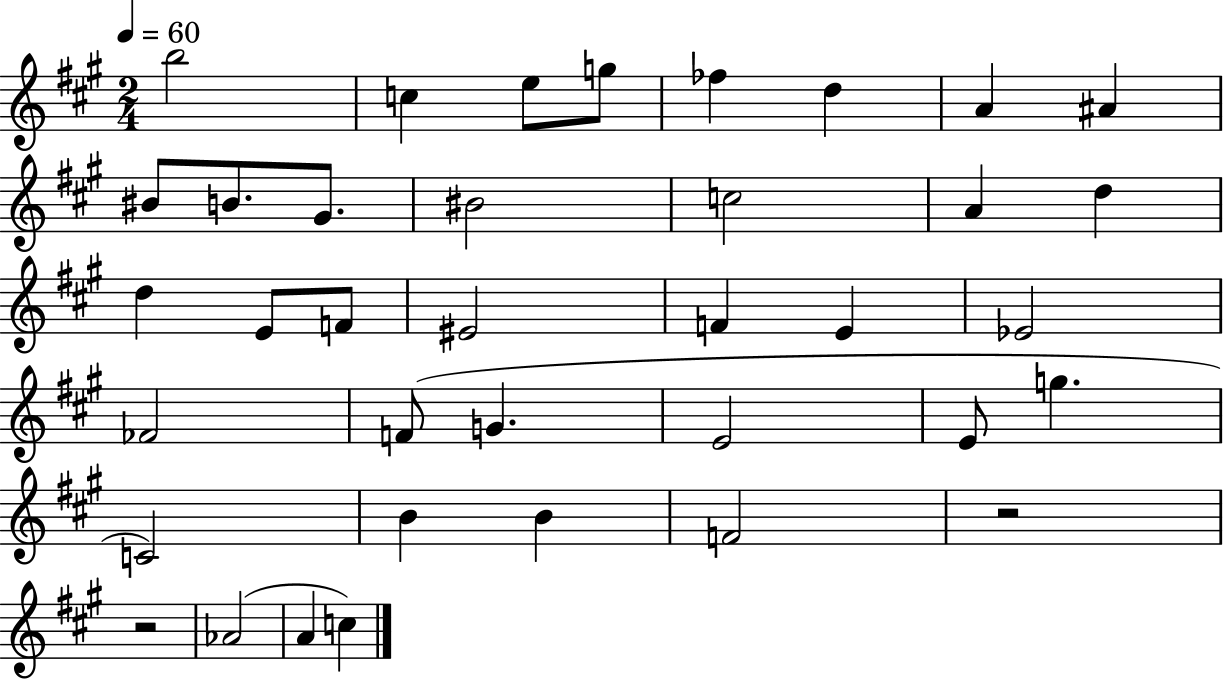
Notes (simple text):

B5/h C5/q E5/e G5/e Fb5/q D5/q A4/q A#4/q B#4/e B4/e. G#4/e. B#4/h C5/h A4/q D5/q D5/q E4/e F4/e E#4/h F4/q E4/q Eb4/h Fb4/h F4/e G4/q. E4/h E4/e G5/q. C4/h B4/q B4/q F4/h R/h R/h Ab4/h A4/q C5/q